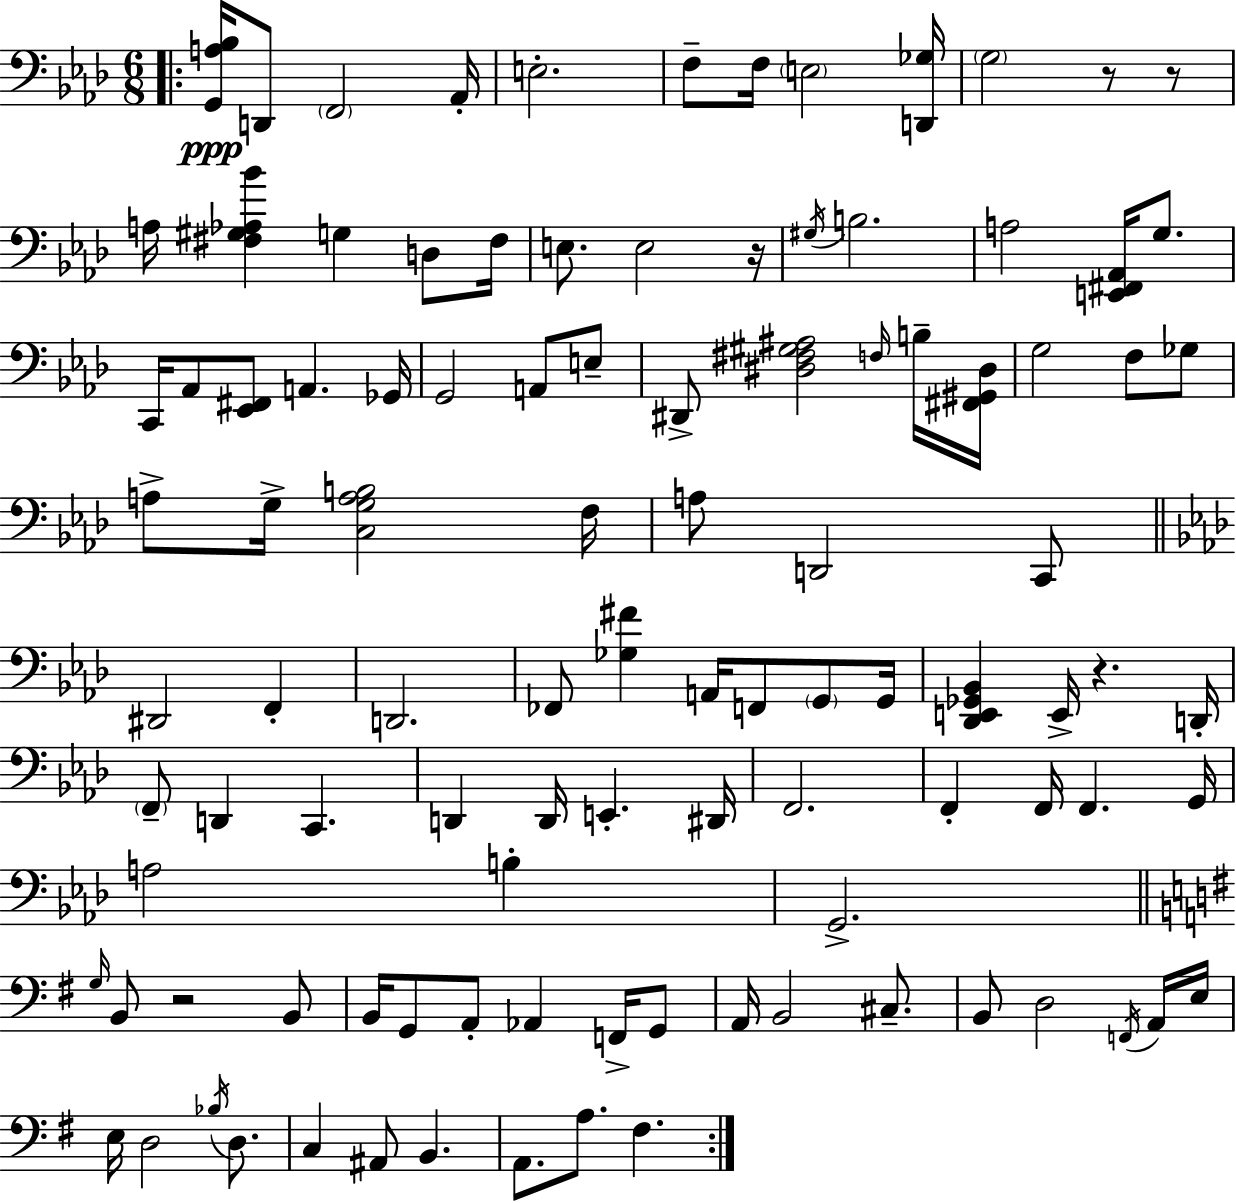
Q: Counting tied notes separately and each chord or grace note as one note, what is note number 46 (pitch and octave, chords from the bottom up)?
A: D#2